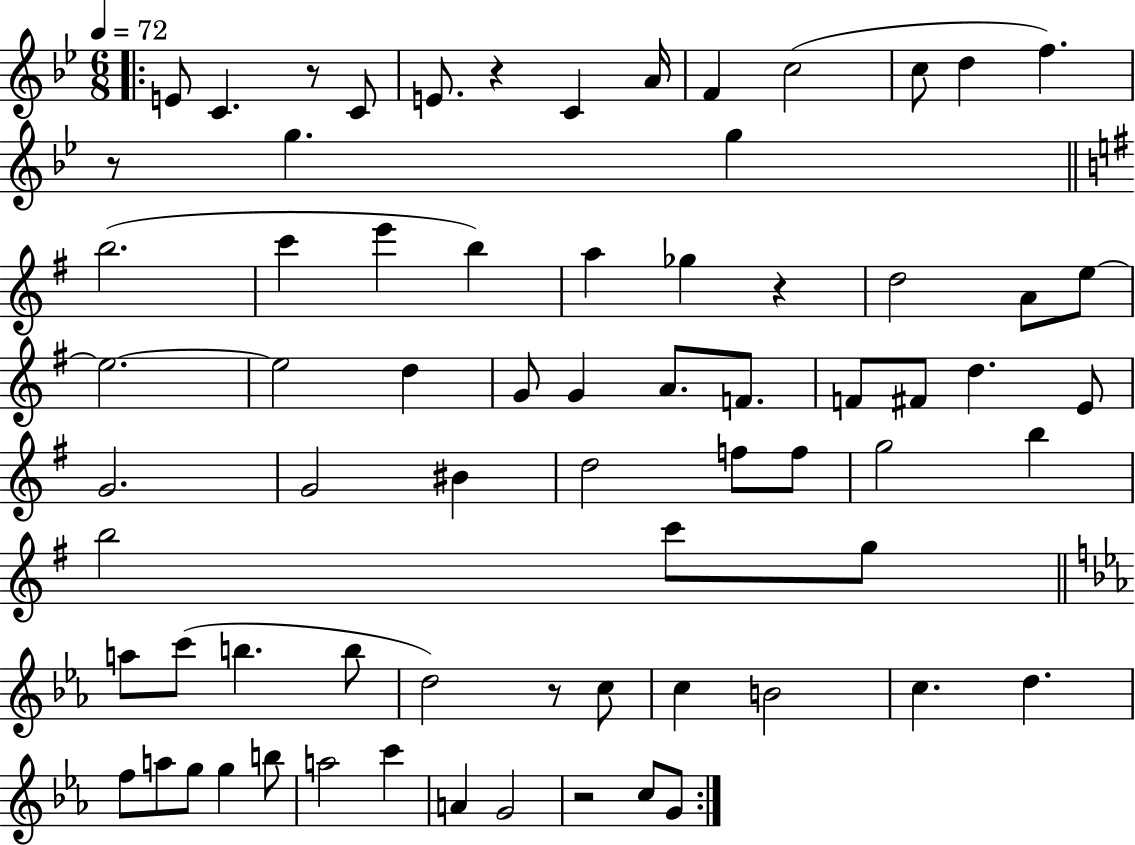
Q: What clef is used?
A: treble